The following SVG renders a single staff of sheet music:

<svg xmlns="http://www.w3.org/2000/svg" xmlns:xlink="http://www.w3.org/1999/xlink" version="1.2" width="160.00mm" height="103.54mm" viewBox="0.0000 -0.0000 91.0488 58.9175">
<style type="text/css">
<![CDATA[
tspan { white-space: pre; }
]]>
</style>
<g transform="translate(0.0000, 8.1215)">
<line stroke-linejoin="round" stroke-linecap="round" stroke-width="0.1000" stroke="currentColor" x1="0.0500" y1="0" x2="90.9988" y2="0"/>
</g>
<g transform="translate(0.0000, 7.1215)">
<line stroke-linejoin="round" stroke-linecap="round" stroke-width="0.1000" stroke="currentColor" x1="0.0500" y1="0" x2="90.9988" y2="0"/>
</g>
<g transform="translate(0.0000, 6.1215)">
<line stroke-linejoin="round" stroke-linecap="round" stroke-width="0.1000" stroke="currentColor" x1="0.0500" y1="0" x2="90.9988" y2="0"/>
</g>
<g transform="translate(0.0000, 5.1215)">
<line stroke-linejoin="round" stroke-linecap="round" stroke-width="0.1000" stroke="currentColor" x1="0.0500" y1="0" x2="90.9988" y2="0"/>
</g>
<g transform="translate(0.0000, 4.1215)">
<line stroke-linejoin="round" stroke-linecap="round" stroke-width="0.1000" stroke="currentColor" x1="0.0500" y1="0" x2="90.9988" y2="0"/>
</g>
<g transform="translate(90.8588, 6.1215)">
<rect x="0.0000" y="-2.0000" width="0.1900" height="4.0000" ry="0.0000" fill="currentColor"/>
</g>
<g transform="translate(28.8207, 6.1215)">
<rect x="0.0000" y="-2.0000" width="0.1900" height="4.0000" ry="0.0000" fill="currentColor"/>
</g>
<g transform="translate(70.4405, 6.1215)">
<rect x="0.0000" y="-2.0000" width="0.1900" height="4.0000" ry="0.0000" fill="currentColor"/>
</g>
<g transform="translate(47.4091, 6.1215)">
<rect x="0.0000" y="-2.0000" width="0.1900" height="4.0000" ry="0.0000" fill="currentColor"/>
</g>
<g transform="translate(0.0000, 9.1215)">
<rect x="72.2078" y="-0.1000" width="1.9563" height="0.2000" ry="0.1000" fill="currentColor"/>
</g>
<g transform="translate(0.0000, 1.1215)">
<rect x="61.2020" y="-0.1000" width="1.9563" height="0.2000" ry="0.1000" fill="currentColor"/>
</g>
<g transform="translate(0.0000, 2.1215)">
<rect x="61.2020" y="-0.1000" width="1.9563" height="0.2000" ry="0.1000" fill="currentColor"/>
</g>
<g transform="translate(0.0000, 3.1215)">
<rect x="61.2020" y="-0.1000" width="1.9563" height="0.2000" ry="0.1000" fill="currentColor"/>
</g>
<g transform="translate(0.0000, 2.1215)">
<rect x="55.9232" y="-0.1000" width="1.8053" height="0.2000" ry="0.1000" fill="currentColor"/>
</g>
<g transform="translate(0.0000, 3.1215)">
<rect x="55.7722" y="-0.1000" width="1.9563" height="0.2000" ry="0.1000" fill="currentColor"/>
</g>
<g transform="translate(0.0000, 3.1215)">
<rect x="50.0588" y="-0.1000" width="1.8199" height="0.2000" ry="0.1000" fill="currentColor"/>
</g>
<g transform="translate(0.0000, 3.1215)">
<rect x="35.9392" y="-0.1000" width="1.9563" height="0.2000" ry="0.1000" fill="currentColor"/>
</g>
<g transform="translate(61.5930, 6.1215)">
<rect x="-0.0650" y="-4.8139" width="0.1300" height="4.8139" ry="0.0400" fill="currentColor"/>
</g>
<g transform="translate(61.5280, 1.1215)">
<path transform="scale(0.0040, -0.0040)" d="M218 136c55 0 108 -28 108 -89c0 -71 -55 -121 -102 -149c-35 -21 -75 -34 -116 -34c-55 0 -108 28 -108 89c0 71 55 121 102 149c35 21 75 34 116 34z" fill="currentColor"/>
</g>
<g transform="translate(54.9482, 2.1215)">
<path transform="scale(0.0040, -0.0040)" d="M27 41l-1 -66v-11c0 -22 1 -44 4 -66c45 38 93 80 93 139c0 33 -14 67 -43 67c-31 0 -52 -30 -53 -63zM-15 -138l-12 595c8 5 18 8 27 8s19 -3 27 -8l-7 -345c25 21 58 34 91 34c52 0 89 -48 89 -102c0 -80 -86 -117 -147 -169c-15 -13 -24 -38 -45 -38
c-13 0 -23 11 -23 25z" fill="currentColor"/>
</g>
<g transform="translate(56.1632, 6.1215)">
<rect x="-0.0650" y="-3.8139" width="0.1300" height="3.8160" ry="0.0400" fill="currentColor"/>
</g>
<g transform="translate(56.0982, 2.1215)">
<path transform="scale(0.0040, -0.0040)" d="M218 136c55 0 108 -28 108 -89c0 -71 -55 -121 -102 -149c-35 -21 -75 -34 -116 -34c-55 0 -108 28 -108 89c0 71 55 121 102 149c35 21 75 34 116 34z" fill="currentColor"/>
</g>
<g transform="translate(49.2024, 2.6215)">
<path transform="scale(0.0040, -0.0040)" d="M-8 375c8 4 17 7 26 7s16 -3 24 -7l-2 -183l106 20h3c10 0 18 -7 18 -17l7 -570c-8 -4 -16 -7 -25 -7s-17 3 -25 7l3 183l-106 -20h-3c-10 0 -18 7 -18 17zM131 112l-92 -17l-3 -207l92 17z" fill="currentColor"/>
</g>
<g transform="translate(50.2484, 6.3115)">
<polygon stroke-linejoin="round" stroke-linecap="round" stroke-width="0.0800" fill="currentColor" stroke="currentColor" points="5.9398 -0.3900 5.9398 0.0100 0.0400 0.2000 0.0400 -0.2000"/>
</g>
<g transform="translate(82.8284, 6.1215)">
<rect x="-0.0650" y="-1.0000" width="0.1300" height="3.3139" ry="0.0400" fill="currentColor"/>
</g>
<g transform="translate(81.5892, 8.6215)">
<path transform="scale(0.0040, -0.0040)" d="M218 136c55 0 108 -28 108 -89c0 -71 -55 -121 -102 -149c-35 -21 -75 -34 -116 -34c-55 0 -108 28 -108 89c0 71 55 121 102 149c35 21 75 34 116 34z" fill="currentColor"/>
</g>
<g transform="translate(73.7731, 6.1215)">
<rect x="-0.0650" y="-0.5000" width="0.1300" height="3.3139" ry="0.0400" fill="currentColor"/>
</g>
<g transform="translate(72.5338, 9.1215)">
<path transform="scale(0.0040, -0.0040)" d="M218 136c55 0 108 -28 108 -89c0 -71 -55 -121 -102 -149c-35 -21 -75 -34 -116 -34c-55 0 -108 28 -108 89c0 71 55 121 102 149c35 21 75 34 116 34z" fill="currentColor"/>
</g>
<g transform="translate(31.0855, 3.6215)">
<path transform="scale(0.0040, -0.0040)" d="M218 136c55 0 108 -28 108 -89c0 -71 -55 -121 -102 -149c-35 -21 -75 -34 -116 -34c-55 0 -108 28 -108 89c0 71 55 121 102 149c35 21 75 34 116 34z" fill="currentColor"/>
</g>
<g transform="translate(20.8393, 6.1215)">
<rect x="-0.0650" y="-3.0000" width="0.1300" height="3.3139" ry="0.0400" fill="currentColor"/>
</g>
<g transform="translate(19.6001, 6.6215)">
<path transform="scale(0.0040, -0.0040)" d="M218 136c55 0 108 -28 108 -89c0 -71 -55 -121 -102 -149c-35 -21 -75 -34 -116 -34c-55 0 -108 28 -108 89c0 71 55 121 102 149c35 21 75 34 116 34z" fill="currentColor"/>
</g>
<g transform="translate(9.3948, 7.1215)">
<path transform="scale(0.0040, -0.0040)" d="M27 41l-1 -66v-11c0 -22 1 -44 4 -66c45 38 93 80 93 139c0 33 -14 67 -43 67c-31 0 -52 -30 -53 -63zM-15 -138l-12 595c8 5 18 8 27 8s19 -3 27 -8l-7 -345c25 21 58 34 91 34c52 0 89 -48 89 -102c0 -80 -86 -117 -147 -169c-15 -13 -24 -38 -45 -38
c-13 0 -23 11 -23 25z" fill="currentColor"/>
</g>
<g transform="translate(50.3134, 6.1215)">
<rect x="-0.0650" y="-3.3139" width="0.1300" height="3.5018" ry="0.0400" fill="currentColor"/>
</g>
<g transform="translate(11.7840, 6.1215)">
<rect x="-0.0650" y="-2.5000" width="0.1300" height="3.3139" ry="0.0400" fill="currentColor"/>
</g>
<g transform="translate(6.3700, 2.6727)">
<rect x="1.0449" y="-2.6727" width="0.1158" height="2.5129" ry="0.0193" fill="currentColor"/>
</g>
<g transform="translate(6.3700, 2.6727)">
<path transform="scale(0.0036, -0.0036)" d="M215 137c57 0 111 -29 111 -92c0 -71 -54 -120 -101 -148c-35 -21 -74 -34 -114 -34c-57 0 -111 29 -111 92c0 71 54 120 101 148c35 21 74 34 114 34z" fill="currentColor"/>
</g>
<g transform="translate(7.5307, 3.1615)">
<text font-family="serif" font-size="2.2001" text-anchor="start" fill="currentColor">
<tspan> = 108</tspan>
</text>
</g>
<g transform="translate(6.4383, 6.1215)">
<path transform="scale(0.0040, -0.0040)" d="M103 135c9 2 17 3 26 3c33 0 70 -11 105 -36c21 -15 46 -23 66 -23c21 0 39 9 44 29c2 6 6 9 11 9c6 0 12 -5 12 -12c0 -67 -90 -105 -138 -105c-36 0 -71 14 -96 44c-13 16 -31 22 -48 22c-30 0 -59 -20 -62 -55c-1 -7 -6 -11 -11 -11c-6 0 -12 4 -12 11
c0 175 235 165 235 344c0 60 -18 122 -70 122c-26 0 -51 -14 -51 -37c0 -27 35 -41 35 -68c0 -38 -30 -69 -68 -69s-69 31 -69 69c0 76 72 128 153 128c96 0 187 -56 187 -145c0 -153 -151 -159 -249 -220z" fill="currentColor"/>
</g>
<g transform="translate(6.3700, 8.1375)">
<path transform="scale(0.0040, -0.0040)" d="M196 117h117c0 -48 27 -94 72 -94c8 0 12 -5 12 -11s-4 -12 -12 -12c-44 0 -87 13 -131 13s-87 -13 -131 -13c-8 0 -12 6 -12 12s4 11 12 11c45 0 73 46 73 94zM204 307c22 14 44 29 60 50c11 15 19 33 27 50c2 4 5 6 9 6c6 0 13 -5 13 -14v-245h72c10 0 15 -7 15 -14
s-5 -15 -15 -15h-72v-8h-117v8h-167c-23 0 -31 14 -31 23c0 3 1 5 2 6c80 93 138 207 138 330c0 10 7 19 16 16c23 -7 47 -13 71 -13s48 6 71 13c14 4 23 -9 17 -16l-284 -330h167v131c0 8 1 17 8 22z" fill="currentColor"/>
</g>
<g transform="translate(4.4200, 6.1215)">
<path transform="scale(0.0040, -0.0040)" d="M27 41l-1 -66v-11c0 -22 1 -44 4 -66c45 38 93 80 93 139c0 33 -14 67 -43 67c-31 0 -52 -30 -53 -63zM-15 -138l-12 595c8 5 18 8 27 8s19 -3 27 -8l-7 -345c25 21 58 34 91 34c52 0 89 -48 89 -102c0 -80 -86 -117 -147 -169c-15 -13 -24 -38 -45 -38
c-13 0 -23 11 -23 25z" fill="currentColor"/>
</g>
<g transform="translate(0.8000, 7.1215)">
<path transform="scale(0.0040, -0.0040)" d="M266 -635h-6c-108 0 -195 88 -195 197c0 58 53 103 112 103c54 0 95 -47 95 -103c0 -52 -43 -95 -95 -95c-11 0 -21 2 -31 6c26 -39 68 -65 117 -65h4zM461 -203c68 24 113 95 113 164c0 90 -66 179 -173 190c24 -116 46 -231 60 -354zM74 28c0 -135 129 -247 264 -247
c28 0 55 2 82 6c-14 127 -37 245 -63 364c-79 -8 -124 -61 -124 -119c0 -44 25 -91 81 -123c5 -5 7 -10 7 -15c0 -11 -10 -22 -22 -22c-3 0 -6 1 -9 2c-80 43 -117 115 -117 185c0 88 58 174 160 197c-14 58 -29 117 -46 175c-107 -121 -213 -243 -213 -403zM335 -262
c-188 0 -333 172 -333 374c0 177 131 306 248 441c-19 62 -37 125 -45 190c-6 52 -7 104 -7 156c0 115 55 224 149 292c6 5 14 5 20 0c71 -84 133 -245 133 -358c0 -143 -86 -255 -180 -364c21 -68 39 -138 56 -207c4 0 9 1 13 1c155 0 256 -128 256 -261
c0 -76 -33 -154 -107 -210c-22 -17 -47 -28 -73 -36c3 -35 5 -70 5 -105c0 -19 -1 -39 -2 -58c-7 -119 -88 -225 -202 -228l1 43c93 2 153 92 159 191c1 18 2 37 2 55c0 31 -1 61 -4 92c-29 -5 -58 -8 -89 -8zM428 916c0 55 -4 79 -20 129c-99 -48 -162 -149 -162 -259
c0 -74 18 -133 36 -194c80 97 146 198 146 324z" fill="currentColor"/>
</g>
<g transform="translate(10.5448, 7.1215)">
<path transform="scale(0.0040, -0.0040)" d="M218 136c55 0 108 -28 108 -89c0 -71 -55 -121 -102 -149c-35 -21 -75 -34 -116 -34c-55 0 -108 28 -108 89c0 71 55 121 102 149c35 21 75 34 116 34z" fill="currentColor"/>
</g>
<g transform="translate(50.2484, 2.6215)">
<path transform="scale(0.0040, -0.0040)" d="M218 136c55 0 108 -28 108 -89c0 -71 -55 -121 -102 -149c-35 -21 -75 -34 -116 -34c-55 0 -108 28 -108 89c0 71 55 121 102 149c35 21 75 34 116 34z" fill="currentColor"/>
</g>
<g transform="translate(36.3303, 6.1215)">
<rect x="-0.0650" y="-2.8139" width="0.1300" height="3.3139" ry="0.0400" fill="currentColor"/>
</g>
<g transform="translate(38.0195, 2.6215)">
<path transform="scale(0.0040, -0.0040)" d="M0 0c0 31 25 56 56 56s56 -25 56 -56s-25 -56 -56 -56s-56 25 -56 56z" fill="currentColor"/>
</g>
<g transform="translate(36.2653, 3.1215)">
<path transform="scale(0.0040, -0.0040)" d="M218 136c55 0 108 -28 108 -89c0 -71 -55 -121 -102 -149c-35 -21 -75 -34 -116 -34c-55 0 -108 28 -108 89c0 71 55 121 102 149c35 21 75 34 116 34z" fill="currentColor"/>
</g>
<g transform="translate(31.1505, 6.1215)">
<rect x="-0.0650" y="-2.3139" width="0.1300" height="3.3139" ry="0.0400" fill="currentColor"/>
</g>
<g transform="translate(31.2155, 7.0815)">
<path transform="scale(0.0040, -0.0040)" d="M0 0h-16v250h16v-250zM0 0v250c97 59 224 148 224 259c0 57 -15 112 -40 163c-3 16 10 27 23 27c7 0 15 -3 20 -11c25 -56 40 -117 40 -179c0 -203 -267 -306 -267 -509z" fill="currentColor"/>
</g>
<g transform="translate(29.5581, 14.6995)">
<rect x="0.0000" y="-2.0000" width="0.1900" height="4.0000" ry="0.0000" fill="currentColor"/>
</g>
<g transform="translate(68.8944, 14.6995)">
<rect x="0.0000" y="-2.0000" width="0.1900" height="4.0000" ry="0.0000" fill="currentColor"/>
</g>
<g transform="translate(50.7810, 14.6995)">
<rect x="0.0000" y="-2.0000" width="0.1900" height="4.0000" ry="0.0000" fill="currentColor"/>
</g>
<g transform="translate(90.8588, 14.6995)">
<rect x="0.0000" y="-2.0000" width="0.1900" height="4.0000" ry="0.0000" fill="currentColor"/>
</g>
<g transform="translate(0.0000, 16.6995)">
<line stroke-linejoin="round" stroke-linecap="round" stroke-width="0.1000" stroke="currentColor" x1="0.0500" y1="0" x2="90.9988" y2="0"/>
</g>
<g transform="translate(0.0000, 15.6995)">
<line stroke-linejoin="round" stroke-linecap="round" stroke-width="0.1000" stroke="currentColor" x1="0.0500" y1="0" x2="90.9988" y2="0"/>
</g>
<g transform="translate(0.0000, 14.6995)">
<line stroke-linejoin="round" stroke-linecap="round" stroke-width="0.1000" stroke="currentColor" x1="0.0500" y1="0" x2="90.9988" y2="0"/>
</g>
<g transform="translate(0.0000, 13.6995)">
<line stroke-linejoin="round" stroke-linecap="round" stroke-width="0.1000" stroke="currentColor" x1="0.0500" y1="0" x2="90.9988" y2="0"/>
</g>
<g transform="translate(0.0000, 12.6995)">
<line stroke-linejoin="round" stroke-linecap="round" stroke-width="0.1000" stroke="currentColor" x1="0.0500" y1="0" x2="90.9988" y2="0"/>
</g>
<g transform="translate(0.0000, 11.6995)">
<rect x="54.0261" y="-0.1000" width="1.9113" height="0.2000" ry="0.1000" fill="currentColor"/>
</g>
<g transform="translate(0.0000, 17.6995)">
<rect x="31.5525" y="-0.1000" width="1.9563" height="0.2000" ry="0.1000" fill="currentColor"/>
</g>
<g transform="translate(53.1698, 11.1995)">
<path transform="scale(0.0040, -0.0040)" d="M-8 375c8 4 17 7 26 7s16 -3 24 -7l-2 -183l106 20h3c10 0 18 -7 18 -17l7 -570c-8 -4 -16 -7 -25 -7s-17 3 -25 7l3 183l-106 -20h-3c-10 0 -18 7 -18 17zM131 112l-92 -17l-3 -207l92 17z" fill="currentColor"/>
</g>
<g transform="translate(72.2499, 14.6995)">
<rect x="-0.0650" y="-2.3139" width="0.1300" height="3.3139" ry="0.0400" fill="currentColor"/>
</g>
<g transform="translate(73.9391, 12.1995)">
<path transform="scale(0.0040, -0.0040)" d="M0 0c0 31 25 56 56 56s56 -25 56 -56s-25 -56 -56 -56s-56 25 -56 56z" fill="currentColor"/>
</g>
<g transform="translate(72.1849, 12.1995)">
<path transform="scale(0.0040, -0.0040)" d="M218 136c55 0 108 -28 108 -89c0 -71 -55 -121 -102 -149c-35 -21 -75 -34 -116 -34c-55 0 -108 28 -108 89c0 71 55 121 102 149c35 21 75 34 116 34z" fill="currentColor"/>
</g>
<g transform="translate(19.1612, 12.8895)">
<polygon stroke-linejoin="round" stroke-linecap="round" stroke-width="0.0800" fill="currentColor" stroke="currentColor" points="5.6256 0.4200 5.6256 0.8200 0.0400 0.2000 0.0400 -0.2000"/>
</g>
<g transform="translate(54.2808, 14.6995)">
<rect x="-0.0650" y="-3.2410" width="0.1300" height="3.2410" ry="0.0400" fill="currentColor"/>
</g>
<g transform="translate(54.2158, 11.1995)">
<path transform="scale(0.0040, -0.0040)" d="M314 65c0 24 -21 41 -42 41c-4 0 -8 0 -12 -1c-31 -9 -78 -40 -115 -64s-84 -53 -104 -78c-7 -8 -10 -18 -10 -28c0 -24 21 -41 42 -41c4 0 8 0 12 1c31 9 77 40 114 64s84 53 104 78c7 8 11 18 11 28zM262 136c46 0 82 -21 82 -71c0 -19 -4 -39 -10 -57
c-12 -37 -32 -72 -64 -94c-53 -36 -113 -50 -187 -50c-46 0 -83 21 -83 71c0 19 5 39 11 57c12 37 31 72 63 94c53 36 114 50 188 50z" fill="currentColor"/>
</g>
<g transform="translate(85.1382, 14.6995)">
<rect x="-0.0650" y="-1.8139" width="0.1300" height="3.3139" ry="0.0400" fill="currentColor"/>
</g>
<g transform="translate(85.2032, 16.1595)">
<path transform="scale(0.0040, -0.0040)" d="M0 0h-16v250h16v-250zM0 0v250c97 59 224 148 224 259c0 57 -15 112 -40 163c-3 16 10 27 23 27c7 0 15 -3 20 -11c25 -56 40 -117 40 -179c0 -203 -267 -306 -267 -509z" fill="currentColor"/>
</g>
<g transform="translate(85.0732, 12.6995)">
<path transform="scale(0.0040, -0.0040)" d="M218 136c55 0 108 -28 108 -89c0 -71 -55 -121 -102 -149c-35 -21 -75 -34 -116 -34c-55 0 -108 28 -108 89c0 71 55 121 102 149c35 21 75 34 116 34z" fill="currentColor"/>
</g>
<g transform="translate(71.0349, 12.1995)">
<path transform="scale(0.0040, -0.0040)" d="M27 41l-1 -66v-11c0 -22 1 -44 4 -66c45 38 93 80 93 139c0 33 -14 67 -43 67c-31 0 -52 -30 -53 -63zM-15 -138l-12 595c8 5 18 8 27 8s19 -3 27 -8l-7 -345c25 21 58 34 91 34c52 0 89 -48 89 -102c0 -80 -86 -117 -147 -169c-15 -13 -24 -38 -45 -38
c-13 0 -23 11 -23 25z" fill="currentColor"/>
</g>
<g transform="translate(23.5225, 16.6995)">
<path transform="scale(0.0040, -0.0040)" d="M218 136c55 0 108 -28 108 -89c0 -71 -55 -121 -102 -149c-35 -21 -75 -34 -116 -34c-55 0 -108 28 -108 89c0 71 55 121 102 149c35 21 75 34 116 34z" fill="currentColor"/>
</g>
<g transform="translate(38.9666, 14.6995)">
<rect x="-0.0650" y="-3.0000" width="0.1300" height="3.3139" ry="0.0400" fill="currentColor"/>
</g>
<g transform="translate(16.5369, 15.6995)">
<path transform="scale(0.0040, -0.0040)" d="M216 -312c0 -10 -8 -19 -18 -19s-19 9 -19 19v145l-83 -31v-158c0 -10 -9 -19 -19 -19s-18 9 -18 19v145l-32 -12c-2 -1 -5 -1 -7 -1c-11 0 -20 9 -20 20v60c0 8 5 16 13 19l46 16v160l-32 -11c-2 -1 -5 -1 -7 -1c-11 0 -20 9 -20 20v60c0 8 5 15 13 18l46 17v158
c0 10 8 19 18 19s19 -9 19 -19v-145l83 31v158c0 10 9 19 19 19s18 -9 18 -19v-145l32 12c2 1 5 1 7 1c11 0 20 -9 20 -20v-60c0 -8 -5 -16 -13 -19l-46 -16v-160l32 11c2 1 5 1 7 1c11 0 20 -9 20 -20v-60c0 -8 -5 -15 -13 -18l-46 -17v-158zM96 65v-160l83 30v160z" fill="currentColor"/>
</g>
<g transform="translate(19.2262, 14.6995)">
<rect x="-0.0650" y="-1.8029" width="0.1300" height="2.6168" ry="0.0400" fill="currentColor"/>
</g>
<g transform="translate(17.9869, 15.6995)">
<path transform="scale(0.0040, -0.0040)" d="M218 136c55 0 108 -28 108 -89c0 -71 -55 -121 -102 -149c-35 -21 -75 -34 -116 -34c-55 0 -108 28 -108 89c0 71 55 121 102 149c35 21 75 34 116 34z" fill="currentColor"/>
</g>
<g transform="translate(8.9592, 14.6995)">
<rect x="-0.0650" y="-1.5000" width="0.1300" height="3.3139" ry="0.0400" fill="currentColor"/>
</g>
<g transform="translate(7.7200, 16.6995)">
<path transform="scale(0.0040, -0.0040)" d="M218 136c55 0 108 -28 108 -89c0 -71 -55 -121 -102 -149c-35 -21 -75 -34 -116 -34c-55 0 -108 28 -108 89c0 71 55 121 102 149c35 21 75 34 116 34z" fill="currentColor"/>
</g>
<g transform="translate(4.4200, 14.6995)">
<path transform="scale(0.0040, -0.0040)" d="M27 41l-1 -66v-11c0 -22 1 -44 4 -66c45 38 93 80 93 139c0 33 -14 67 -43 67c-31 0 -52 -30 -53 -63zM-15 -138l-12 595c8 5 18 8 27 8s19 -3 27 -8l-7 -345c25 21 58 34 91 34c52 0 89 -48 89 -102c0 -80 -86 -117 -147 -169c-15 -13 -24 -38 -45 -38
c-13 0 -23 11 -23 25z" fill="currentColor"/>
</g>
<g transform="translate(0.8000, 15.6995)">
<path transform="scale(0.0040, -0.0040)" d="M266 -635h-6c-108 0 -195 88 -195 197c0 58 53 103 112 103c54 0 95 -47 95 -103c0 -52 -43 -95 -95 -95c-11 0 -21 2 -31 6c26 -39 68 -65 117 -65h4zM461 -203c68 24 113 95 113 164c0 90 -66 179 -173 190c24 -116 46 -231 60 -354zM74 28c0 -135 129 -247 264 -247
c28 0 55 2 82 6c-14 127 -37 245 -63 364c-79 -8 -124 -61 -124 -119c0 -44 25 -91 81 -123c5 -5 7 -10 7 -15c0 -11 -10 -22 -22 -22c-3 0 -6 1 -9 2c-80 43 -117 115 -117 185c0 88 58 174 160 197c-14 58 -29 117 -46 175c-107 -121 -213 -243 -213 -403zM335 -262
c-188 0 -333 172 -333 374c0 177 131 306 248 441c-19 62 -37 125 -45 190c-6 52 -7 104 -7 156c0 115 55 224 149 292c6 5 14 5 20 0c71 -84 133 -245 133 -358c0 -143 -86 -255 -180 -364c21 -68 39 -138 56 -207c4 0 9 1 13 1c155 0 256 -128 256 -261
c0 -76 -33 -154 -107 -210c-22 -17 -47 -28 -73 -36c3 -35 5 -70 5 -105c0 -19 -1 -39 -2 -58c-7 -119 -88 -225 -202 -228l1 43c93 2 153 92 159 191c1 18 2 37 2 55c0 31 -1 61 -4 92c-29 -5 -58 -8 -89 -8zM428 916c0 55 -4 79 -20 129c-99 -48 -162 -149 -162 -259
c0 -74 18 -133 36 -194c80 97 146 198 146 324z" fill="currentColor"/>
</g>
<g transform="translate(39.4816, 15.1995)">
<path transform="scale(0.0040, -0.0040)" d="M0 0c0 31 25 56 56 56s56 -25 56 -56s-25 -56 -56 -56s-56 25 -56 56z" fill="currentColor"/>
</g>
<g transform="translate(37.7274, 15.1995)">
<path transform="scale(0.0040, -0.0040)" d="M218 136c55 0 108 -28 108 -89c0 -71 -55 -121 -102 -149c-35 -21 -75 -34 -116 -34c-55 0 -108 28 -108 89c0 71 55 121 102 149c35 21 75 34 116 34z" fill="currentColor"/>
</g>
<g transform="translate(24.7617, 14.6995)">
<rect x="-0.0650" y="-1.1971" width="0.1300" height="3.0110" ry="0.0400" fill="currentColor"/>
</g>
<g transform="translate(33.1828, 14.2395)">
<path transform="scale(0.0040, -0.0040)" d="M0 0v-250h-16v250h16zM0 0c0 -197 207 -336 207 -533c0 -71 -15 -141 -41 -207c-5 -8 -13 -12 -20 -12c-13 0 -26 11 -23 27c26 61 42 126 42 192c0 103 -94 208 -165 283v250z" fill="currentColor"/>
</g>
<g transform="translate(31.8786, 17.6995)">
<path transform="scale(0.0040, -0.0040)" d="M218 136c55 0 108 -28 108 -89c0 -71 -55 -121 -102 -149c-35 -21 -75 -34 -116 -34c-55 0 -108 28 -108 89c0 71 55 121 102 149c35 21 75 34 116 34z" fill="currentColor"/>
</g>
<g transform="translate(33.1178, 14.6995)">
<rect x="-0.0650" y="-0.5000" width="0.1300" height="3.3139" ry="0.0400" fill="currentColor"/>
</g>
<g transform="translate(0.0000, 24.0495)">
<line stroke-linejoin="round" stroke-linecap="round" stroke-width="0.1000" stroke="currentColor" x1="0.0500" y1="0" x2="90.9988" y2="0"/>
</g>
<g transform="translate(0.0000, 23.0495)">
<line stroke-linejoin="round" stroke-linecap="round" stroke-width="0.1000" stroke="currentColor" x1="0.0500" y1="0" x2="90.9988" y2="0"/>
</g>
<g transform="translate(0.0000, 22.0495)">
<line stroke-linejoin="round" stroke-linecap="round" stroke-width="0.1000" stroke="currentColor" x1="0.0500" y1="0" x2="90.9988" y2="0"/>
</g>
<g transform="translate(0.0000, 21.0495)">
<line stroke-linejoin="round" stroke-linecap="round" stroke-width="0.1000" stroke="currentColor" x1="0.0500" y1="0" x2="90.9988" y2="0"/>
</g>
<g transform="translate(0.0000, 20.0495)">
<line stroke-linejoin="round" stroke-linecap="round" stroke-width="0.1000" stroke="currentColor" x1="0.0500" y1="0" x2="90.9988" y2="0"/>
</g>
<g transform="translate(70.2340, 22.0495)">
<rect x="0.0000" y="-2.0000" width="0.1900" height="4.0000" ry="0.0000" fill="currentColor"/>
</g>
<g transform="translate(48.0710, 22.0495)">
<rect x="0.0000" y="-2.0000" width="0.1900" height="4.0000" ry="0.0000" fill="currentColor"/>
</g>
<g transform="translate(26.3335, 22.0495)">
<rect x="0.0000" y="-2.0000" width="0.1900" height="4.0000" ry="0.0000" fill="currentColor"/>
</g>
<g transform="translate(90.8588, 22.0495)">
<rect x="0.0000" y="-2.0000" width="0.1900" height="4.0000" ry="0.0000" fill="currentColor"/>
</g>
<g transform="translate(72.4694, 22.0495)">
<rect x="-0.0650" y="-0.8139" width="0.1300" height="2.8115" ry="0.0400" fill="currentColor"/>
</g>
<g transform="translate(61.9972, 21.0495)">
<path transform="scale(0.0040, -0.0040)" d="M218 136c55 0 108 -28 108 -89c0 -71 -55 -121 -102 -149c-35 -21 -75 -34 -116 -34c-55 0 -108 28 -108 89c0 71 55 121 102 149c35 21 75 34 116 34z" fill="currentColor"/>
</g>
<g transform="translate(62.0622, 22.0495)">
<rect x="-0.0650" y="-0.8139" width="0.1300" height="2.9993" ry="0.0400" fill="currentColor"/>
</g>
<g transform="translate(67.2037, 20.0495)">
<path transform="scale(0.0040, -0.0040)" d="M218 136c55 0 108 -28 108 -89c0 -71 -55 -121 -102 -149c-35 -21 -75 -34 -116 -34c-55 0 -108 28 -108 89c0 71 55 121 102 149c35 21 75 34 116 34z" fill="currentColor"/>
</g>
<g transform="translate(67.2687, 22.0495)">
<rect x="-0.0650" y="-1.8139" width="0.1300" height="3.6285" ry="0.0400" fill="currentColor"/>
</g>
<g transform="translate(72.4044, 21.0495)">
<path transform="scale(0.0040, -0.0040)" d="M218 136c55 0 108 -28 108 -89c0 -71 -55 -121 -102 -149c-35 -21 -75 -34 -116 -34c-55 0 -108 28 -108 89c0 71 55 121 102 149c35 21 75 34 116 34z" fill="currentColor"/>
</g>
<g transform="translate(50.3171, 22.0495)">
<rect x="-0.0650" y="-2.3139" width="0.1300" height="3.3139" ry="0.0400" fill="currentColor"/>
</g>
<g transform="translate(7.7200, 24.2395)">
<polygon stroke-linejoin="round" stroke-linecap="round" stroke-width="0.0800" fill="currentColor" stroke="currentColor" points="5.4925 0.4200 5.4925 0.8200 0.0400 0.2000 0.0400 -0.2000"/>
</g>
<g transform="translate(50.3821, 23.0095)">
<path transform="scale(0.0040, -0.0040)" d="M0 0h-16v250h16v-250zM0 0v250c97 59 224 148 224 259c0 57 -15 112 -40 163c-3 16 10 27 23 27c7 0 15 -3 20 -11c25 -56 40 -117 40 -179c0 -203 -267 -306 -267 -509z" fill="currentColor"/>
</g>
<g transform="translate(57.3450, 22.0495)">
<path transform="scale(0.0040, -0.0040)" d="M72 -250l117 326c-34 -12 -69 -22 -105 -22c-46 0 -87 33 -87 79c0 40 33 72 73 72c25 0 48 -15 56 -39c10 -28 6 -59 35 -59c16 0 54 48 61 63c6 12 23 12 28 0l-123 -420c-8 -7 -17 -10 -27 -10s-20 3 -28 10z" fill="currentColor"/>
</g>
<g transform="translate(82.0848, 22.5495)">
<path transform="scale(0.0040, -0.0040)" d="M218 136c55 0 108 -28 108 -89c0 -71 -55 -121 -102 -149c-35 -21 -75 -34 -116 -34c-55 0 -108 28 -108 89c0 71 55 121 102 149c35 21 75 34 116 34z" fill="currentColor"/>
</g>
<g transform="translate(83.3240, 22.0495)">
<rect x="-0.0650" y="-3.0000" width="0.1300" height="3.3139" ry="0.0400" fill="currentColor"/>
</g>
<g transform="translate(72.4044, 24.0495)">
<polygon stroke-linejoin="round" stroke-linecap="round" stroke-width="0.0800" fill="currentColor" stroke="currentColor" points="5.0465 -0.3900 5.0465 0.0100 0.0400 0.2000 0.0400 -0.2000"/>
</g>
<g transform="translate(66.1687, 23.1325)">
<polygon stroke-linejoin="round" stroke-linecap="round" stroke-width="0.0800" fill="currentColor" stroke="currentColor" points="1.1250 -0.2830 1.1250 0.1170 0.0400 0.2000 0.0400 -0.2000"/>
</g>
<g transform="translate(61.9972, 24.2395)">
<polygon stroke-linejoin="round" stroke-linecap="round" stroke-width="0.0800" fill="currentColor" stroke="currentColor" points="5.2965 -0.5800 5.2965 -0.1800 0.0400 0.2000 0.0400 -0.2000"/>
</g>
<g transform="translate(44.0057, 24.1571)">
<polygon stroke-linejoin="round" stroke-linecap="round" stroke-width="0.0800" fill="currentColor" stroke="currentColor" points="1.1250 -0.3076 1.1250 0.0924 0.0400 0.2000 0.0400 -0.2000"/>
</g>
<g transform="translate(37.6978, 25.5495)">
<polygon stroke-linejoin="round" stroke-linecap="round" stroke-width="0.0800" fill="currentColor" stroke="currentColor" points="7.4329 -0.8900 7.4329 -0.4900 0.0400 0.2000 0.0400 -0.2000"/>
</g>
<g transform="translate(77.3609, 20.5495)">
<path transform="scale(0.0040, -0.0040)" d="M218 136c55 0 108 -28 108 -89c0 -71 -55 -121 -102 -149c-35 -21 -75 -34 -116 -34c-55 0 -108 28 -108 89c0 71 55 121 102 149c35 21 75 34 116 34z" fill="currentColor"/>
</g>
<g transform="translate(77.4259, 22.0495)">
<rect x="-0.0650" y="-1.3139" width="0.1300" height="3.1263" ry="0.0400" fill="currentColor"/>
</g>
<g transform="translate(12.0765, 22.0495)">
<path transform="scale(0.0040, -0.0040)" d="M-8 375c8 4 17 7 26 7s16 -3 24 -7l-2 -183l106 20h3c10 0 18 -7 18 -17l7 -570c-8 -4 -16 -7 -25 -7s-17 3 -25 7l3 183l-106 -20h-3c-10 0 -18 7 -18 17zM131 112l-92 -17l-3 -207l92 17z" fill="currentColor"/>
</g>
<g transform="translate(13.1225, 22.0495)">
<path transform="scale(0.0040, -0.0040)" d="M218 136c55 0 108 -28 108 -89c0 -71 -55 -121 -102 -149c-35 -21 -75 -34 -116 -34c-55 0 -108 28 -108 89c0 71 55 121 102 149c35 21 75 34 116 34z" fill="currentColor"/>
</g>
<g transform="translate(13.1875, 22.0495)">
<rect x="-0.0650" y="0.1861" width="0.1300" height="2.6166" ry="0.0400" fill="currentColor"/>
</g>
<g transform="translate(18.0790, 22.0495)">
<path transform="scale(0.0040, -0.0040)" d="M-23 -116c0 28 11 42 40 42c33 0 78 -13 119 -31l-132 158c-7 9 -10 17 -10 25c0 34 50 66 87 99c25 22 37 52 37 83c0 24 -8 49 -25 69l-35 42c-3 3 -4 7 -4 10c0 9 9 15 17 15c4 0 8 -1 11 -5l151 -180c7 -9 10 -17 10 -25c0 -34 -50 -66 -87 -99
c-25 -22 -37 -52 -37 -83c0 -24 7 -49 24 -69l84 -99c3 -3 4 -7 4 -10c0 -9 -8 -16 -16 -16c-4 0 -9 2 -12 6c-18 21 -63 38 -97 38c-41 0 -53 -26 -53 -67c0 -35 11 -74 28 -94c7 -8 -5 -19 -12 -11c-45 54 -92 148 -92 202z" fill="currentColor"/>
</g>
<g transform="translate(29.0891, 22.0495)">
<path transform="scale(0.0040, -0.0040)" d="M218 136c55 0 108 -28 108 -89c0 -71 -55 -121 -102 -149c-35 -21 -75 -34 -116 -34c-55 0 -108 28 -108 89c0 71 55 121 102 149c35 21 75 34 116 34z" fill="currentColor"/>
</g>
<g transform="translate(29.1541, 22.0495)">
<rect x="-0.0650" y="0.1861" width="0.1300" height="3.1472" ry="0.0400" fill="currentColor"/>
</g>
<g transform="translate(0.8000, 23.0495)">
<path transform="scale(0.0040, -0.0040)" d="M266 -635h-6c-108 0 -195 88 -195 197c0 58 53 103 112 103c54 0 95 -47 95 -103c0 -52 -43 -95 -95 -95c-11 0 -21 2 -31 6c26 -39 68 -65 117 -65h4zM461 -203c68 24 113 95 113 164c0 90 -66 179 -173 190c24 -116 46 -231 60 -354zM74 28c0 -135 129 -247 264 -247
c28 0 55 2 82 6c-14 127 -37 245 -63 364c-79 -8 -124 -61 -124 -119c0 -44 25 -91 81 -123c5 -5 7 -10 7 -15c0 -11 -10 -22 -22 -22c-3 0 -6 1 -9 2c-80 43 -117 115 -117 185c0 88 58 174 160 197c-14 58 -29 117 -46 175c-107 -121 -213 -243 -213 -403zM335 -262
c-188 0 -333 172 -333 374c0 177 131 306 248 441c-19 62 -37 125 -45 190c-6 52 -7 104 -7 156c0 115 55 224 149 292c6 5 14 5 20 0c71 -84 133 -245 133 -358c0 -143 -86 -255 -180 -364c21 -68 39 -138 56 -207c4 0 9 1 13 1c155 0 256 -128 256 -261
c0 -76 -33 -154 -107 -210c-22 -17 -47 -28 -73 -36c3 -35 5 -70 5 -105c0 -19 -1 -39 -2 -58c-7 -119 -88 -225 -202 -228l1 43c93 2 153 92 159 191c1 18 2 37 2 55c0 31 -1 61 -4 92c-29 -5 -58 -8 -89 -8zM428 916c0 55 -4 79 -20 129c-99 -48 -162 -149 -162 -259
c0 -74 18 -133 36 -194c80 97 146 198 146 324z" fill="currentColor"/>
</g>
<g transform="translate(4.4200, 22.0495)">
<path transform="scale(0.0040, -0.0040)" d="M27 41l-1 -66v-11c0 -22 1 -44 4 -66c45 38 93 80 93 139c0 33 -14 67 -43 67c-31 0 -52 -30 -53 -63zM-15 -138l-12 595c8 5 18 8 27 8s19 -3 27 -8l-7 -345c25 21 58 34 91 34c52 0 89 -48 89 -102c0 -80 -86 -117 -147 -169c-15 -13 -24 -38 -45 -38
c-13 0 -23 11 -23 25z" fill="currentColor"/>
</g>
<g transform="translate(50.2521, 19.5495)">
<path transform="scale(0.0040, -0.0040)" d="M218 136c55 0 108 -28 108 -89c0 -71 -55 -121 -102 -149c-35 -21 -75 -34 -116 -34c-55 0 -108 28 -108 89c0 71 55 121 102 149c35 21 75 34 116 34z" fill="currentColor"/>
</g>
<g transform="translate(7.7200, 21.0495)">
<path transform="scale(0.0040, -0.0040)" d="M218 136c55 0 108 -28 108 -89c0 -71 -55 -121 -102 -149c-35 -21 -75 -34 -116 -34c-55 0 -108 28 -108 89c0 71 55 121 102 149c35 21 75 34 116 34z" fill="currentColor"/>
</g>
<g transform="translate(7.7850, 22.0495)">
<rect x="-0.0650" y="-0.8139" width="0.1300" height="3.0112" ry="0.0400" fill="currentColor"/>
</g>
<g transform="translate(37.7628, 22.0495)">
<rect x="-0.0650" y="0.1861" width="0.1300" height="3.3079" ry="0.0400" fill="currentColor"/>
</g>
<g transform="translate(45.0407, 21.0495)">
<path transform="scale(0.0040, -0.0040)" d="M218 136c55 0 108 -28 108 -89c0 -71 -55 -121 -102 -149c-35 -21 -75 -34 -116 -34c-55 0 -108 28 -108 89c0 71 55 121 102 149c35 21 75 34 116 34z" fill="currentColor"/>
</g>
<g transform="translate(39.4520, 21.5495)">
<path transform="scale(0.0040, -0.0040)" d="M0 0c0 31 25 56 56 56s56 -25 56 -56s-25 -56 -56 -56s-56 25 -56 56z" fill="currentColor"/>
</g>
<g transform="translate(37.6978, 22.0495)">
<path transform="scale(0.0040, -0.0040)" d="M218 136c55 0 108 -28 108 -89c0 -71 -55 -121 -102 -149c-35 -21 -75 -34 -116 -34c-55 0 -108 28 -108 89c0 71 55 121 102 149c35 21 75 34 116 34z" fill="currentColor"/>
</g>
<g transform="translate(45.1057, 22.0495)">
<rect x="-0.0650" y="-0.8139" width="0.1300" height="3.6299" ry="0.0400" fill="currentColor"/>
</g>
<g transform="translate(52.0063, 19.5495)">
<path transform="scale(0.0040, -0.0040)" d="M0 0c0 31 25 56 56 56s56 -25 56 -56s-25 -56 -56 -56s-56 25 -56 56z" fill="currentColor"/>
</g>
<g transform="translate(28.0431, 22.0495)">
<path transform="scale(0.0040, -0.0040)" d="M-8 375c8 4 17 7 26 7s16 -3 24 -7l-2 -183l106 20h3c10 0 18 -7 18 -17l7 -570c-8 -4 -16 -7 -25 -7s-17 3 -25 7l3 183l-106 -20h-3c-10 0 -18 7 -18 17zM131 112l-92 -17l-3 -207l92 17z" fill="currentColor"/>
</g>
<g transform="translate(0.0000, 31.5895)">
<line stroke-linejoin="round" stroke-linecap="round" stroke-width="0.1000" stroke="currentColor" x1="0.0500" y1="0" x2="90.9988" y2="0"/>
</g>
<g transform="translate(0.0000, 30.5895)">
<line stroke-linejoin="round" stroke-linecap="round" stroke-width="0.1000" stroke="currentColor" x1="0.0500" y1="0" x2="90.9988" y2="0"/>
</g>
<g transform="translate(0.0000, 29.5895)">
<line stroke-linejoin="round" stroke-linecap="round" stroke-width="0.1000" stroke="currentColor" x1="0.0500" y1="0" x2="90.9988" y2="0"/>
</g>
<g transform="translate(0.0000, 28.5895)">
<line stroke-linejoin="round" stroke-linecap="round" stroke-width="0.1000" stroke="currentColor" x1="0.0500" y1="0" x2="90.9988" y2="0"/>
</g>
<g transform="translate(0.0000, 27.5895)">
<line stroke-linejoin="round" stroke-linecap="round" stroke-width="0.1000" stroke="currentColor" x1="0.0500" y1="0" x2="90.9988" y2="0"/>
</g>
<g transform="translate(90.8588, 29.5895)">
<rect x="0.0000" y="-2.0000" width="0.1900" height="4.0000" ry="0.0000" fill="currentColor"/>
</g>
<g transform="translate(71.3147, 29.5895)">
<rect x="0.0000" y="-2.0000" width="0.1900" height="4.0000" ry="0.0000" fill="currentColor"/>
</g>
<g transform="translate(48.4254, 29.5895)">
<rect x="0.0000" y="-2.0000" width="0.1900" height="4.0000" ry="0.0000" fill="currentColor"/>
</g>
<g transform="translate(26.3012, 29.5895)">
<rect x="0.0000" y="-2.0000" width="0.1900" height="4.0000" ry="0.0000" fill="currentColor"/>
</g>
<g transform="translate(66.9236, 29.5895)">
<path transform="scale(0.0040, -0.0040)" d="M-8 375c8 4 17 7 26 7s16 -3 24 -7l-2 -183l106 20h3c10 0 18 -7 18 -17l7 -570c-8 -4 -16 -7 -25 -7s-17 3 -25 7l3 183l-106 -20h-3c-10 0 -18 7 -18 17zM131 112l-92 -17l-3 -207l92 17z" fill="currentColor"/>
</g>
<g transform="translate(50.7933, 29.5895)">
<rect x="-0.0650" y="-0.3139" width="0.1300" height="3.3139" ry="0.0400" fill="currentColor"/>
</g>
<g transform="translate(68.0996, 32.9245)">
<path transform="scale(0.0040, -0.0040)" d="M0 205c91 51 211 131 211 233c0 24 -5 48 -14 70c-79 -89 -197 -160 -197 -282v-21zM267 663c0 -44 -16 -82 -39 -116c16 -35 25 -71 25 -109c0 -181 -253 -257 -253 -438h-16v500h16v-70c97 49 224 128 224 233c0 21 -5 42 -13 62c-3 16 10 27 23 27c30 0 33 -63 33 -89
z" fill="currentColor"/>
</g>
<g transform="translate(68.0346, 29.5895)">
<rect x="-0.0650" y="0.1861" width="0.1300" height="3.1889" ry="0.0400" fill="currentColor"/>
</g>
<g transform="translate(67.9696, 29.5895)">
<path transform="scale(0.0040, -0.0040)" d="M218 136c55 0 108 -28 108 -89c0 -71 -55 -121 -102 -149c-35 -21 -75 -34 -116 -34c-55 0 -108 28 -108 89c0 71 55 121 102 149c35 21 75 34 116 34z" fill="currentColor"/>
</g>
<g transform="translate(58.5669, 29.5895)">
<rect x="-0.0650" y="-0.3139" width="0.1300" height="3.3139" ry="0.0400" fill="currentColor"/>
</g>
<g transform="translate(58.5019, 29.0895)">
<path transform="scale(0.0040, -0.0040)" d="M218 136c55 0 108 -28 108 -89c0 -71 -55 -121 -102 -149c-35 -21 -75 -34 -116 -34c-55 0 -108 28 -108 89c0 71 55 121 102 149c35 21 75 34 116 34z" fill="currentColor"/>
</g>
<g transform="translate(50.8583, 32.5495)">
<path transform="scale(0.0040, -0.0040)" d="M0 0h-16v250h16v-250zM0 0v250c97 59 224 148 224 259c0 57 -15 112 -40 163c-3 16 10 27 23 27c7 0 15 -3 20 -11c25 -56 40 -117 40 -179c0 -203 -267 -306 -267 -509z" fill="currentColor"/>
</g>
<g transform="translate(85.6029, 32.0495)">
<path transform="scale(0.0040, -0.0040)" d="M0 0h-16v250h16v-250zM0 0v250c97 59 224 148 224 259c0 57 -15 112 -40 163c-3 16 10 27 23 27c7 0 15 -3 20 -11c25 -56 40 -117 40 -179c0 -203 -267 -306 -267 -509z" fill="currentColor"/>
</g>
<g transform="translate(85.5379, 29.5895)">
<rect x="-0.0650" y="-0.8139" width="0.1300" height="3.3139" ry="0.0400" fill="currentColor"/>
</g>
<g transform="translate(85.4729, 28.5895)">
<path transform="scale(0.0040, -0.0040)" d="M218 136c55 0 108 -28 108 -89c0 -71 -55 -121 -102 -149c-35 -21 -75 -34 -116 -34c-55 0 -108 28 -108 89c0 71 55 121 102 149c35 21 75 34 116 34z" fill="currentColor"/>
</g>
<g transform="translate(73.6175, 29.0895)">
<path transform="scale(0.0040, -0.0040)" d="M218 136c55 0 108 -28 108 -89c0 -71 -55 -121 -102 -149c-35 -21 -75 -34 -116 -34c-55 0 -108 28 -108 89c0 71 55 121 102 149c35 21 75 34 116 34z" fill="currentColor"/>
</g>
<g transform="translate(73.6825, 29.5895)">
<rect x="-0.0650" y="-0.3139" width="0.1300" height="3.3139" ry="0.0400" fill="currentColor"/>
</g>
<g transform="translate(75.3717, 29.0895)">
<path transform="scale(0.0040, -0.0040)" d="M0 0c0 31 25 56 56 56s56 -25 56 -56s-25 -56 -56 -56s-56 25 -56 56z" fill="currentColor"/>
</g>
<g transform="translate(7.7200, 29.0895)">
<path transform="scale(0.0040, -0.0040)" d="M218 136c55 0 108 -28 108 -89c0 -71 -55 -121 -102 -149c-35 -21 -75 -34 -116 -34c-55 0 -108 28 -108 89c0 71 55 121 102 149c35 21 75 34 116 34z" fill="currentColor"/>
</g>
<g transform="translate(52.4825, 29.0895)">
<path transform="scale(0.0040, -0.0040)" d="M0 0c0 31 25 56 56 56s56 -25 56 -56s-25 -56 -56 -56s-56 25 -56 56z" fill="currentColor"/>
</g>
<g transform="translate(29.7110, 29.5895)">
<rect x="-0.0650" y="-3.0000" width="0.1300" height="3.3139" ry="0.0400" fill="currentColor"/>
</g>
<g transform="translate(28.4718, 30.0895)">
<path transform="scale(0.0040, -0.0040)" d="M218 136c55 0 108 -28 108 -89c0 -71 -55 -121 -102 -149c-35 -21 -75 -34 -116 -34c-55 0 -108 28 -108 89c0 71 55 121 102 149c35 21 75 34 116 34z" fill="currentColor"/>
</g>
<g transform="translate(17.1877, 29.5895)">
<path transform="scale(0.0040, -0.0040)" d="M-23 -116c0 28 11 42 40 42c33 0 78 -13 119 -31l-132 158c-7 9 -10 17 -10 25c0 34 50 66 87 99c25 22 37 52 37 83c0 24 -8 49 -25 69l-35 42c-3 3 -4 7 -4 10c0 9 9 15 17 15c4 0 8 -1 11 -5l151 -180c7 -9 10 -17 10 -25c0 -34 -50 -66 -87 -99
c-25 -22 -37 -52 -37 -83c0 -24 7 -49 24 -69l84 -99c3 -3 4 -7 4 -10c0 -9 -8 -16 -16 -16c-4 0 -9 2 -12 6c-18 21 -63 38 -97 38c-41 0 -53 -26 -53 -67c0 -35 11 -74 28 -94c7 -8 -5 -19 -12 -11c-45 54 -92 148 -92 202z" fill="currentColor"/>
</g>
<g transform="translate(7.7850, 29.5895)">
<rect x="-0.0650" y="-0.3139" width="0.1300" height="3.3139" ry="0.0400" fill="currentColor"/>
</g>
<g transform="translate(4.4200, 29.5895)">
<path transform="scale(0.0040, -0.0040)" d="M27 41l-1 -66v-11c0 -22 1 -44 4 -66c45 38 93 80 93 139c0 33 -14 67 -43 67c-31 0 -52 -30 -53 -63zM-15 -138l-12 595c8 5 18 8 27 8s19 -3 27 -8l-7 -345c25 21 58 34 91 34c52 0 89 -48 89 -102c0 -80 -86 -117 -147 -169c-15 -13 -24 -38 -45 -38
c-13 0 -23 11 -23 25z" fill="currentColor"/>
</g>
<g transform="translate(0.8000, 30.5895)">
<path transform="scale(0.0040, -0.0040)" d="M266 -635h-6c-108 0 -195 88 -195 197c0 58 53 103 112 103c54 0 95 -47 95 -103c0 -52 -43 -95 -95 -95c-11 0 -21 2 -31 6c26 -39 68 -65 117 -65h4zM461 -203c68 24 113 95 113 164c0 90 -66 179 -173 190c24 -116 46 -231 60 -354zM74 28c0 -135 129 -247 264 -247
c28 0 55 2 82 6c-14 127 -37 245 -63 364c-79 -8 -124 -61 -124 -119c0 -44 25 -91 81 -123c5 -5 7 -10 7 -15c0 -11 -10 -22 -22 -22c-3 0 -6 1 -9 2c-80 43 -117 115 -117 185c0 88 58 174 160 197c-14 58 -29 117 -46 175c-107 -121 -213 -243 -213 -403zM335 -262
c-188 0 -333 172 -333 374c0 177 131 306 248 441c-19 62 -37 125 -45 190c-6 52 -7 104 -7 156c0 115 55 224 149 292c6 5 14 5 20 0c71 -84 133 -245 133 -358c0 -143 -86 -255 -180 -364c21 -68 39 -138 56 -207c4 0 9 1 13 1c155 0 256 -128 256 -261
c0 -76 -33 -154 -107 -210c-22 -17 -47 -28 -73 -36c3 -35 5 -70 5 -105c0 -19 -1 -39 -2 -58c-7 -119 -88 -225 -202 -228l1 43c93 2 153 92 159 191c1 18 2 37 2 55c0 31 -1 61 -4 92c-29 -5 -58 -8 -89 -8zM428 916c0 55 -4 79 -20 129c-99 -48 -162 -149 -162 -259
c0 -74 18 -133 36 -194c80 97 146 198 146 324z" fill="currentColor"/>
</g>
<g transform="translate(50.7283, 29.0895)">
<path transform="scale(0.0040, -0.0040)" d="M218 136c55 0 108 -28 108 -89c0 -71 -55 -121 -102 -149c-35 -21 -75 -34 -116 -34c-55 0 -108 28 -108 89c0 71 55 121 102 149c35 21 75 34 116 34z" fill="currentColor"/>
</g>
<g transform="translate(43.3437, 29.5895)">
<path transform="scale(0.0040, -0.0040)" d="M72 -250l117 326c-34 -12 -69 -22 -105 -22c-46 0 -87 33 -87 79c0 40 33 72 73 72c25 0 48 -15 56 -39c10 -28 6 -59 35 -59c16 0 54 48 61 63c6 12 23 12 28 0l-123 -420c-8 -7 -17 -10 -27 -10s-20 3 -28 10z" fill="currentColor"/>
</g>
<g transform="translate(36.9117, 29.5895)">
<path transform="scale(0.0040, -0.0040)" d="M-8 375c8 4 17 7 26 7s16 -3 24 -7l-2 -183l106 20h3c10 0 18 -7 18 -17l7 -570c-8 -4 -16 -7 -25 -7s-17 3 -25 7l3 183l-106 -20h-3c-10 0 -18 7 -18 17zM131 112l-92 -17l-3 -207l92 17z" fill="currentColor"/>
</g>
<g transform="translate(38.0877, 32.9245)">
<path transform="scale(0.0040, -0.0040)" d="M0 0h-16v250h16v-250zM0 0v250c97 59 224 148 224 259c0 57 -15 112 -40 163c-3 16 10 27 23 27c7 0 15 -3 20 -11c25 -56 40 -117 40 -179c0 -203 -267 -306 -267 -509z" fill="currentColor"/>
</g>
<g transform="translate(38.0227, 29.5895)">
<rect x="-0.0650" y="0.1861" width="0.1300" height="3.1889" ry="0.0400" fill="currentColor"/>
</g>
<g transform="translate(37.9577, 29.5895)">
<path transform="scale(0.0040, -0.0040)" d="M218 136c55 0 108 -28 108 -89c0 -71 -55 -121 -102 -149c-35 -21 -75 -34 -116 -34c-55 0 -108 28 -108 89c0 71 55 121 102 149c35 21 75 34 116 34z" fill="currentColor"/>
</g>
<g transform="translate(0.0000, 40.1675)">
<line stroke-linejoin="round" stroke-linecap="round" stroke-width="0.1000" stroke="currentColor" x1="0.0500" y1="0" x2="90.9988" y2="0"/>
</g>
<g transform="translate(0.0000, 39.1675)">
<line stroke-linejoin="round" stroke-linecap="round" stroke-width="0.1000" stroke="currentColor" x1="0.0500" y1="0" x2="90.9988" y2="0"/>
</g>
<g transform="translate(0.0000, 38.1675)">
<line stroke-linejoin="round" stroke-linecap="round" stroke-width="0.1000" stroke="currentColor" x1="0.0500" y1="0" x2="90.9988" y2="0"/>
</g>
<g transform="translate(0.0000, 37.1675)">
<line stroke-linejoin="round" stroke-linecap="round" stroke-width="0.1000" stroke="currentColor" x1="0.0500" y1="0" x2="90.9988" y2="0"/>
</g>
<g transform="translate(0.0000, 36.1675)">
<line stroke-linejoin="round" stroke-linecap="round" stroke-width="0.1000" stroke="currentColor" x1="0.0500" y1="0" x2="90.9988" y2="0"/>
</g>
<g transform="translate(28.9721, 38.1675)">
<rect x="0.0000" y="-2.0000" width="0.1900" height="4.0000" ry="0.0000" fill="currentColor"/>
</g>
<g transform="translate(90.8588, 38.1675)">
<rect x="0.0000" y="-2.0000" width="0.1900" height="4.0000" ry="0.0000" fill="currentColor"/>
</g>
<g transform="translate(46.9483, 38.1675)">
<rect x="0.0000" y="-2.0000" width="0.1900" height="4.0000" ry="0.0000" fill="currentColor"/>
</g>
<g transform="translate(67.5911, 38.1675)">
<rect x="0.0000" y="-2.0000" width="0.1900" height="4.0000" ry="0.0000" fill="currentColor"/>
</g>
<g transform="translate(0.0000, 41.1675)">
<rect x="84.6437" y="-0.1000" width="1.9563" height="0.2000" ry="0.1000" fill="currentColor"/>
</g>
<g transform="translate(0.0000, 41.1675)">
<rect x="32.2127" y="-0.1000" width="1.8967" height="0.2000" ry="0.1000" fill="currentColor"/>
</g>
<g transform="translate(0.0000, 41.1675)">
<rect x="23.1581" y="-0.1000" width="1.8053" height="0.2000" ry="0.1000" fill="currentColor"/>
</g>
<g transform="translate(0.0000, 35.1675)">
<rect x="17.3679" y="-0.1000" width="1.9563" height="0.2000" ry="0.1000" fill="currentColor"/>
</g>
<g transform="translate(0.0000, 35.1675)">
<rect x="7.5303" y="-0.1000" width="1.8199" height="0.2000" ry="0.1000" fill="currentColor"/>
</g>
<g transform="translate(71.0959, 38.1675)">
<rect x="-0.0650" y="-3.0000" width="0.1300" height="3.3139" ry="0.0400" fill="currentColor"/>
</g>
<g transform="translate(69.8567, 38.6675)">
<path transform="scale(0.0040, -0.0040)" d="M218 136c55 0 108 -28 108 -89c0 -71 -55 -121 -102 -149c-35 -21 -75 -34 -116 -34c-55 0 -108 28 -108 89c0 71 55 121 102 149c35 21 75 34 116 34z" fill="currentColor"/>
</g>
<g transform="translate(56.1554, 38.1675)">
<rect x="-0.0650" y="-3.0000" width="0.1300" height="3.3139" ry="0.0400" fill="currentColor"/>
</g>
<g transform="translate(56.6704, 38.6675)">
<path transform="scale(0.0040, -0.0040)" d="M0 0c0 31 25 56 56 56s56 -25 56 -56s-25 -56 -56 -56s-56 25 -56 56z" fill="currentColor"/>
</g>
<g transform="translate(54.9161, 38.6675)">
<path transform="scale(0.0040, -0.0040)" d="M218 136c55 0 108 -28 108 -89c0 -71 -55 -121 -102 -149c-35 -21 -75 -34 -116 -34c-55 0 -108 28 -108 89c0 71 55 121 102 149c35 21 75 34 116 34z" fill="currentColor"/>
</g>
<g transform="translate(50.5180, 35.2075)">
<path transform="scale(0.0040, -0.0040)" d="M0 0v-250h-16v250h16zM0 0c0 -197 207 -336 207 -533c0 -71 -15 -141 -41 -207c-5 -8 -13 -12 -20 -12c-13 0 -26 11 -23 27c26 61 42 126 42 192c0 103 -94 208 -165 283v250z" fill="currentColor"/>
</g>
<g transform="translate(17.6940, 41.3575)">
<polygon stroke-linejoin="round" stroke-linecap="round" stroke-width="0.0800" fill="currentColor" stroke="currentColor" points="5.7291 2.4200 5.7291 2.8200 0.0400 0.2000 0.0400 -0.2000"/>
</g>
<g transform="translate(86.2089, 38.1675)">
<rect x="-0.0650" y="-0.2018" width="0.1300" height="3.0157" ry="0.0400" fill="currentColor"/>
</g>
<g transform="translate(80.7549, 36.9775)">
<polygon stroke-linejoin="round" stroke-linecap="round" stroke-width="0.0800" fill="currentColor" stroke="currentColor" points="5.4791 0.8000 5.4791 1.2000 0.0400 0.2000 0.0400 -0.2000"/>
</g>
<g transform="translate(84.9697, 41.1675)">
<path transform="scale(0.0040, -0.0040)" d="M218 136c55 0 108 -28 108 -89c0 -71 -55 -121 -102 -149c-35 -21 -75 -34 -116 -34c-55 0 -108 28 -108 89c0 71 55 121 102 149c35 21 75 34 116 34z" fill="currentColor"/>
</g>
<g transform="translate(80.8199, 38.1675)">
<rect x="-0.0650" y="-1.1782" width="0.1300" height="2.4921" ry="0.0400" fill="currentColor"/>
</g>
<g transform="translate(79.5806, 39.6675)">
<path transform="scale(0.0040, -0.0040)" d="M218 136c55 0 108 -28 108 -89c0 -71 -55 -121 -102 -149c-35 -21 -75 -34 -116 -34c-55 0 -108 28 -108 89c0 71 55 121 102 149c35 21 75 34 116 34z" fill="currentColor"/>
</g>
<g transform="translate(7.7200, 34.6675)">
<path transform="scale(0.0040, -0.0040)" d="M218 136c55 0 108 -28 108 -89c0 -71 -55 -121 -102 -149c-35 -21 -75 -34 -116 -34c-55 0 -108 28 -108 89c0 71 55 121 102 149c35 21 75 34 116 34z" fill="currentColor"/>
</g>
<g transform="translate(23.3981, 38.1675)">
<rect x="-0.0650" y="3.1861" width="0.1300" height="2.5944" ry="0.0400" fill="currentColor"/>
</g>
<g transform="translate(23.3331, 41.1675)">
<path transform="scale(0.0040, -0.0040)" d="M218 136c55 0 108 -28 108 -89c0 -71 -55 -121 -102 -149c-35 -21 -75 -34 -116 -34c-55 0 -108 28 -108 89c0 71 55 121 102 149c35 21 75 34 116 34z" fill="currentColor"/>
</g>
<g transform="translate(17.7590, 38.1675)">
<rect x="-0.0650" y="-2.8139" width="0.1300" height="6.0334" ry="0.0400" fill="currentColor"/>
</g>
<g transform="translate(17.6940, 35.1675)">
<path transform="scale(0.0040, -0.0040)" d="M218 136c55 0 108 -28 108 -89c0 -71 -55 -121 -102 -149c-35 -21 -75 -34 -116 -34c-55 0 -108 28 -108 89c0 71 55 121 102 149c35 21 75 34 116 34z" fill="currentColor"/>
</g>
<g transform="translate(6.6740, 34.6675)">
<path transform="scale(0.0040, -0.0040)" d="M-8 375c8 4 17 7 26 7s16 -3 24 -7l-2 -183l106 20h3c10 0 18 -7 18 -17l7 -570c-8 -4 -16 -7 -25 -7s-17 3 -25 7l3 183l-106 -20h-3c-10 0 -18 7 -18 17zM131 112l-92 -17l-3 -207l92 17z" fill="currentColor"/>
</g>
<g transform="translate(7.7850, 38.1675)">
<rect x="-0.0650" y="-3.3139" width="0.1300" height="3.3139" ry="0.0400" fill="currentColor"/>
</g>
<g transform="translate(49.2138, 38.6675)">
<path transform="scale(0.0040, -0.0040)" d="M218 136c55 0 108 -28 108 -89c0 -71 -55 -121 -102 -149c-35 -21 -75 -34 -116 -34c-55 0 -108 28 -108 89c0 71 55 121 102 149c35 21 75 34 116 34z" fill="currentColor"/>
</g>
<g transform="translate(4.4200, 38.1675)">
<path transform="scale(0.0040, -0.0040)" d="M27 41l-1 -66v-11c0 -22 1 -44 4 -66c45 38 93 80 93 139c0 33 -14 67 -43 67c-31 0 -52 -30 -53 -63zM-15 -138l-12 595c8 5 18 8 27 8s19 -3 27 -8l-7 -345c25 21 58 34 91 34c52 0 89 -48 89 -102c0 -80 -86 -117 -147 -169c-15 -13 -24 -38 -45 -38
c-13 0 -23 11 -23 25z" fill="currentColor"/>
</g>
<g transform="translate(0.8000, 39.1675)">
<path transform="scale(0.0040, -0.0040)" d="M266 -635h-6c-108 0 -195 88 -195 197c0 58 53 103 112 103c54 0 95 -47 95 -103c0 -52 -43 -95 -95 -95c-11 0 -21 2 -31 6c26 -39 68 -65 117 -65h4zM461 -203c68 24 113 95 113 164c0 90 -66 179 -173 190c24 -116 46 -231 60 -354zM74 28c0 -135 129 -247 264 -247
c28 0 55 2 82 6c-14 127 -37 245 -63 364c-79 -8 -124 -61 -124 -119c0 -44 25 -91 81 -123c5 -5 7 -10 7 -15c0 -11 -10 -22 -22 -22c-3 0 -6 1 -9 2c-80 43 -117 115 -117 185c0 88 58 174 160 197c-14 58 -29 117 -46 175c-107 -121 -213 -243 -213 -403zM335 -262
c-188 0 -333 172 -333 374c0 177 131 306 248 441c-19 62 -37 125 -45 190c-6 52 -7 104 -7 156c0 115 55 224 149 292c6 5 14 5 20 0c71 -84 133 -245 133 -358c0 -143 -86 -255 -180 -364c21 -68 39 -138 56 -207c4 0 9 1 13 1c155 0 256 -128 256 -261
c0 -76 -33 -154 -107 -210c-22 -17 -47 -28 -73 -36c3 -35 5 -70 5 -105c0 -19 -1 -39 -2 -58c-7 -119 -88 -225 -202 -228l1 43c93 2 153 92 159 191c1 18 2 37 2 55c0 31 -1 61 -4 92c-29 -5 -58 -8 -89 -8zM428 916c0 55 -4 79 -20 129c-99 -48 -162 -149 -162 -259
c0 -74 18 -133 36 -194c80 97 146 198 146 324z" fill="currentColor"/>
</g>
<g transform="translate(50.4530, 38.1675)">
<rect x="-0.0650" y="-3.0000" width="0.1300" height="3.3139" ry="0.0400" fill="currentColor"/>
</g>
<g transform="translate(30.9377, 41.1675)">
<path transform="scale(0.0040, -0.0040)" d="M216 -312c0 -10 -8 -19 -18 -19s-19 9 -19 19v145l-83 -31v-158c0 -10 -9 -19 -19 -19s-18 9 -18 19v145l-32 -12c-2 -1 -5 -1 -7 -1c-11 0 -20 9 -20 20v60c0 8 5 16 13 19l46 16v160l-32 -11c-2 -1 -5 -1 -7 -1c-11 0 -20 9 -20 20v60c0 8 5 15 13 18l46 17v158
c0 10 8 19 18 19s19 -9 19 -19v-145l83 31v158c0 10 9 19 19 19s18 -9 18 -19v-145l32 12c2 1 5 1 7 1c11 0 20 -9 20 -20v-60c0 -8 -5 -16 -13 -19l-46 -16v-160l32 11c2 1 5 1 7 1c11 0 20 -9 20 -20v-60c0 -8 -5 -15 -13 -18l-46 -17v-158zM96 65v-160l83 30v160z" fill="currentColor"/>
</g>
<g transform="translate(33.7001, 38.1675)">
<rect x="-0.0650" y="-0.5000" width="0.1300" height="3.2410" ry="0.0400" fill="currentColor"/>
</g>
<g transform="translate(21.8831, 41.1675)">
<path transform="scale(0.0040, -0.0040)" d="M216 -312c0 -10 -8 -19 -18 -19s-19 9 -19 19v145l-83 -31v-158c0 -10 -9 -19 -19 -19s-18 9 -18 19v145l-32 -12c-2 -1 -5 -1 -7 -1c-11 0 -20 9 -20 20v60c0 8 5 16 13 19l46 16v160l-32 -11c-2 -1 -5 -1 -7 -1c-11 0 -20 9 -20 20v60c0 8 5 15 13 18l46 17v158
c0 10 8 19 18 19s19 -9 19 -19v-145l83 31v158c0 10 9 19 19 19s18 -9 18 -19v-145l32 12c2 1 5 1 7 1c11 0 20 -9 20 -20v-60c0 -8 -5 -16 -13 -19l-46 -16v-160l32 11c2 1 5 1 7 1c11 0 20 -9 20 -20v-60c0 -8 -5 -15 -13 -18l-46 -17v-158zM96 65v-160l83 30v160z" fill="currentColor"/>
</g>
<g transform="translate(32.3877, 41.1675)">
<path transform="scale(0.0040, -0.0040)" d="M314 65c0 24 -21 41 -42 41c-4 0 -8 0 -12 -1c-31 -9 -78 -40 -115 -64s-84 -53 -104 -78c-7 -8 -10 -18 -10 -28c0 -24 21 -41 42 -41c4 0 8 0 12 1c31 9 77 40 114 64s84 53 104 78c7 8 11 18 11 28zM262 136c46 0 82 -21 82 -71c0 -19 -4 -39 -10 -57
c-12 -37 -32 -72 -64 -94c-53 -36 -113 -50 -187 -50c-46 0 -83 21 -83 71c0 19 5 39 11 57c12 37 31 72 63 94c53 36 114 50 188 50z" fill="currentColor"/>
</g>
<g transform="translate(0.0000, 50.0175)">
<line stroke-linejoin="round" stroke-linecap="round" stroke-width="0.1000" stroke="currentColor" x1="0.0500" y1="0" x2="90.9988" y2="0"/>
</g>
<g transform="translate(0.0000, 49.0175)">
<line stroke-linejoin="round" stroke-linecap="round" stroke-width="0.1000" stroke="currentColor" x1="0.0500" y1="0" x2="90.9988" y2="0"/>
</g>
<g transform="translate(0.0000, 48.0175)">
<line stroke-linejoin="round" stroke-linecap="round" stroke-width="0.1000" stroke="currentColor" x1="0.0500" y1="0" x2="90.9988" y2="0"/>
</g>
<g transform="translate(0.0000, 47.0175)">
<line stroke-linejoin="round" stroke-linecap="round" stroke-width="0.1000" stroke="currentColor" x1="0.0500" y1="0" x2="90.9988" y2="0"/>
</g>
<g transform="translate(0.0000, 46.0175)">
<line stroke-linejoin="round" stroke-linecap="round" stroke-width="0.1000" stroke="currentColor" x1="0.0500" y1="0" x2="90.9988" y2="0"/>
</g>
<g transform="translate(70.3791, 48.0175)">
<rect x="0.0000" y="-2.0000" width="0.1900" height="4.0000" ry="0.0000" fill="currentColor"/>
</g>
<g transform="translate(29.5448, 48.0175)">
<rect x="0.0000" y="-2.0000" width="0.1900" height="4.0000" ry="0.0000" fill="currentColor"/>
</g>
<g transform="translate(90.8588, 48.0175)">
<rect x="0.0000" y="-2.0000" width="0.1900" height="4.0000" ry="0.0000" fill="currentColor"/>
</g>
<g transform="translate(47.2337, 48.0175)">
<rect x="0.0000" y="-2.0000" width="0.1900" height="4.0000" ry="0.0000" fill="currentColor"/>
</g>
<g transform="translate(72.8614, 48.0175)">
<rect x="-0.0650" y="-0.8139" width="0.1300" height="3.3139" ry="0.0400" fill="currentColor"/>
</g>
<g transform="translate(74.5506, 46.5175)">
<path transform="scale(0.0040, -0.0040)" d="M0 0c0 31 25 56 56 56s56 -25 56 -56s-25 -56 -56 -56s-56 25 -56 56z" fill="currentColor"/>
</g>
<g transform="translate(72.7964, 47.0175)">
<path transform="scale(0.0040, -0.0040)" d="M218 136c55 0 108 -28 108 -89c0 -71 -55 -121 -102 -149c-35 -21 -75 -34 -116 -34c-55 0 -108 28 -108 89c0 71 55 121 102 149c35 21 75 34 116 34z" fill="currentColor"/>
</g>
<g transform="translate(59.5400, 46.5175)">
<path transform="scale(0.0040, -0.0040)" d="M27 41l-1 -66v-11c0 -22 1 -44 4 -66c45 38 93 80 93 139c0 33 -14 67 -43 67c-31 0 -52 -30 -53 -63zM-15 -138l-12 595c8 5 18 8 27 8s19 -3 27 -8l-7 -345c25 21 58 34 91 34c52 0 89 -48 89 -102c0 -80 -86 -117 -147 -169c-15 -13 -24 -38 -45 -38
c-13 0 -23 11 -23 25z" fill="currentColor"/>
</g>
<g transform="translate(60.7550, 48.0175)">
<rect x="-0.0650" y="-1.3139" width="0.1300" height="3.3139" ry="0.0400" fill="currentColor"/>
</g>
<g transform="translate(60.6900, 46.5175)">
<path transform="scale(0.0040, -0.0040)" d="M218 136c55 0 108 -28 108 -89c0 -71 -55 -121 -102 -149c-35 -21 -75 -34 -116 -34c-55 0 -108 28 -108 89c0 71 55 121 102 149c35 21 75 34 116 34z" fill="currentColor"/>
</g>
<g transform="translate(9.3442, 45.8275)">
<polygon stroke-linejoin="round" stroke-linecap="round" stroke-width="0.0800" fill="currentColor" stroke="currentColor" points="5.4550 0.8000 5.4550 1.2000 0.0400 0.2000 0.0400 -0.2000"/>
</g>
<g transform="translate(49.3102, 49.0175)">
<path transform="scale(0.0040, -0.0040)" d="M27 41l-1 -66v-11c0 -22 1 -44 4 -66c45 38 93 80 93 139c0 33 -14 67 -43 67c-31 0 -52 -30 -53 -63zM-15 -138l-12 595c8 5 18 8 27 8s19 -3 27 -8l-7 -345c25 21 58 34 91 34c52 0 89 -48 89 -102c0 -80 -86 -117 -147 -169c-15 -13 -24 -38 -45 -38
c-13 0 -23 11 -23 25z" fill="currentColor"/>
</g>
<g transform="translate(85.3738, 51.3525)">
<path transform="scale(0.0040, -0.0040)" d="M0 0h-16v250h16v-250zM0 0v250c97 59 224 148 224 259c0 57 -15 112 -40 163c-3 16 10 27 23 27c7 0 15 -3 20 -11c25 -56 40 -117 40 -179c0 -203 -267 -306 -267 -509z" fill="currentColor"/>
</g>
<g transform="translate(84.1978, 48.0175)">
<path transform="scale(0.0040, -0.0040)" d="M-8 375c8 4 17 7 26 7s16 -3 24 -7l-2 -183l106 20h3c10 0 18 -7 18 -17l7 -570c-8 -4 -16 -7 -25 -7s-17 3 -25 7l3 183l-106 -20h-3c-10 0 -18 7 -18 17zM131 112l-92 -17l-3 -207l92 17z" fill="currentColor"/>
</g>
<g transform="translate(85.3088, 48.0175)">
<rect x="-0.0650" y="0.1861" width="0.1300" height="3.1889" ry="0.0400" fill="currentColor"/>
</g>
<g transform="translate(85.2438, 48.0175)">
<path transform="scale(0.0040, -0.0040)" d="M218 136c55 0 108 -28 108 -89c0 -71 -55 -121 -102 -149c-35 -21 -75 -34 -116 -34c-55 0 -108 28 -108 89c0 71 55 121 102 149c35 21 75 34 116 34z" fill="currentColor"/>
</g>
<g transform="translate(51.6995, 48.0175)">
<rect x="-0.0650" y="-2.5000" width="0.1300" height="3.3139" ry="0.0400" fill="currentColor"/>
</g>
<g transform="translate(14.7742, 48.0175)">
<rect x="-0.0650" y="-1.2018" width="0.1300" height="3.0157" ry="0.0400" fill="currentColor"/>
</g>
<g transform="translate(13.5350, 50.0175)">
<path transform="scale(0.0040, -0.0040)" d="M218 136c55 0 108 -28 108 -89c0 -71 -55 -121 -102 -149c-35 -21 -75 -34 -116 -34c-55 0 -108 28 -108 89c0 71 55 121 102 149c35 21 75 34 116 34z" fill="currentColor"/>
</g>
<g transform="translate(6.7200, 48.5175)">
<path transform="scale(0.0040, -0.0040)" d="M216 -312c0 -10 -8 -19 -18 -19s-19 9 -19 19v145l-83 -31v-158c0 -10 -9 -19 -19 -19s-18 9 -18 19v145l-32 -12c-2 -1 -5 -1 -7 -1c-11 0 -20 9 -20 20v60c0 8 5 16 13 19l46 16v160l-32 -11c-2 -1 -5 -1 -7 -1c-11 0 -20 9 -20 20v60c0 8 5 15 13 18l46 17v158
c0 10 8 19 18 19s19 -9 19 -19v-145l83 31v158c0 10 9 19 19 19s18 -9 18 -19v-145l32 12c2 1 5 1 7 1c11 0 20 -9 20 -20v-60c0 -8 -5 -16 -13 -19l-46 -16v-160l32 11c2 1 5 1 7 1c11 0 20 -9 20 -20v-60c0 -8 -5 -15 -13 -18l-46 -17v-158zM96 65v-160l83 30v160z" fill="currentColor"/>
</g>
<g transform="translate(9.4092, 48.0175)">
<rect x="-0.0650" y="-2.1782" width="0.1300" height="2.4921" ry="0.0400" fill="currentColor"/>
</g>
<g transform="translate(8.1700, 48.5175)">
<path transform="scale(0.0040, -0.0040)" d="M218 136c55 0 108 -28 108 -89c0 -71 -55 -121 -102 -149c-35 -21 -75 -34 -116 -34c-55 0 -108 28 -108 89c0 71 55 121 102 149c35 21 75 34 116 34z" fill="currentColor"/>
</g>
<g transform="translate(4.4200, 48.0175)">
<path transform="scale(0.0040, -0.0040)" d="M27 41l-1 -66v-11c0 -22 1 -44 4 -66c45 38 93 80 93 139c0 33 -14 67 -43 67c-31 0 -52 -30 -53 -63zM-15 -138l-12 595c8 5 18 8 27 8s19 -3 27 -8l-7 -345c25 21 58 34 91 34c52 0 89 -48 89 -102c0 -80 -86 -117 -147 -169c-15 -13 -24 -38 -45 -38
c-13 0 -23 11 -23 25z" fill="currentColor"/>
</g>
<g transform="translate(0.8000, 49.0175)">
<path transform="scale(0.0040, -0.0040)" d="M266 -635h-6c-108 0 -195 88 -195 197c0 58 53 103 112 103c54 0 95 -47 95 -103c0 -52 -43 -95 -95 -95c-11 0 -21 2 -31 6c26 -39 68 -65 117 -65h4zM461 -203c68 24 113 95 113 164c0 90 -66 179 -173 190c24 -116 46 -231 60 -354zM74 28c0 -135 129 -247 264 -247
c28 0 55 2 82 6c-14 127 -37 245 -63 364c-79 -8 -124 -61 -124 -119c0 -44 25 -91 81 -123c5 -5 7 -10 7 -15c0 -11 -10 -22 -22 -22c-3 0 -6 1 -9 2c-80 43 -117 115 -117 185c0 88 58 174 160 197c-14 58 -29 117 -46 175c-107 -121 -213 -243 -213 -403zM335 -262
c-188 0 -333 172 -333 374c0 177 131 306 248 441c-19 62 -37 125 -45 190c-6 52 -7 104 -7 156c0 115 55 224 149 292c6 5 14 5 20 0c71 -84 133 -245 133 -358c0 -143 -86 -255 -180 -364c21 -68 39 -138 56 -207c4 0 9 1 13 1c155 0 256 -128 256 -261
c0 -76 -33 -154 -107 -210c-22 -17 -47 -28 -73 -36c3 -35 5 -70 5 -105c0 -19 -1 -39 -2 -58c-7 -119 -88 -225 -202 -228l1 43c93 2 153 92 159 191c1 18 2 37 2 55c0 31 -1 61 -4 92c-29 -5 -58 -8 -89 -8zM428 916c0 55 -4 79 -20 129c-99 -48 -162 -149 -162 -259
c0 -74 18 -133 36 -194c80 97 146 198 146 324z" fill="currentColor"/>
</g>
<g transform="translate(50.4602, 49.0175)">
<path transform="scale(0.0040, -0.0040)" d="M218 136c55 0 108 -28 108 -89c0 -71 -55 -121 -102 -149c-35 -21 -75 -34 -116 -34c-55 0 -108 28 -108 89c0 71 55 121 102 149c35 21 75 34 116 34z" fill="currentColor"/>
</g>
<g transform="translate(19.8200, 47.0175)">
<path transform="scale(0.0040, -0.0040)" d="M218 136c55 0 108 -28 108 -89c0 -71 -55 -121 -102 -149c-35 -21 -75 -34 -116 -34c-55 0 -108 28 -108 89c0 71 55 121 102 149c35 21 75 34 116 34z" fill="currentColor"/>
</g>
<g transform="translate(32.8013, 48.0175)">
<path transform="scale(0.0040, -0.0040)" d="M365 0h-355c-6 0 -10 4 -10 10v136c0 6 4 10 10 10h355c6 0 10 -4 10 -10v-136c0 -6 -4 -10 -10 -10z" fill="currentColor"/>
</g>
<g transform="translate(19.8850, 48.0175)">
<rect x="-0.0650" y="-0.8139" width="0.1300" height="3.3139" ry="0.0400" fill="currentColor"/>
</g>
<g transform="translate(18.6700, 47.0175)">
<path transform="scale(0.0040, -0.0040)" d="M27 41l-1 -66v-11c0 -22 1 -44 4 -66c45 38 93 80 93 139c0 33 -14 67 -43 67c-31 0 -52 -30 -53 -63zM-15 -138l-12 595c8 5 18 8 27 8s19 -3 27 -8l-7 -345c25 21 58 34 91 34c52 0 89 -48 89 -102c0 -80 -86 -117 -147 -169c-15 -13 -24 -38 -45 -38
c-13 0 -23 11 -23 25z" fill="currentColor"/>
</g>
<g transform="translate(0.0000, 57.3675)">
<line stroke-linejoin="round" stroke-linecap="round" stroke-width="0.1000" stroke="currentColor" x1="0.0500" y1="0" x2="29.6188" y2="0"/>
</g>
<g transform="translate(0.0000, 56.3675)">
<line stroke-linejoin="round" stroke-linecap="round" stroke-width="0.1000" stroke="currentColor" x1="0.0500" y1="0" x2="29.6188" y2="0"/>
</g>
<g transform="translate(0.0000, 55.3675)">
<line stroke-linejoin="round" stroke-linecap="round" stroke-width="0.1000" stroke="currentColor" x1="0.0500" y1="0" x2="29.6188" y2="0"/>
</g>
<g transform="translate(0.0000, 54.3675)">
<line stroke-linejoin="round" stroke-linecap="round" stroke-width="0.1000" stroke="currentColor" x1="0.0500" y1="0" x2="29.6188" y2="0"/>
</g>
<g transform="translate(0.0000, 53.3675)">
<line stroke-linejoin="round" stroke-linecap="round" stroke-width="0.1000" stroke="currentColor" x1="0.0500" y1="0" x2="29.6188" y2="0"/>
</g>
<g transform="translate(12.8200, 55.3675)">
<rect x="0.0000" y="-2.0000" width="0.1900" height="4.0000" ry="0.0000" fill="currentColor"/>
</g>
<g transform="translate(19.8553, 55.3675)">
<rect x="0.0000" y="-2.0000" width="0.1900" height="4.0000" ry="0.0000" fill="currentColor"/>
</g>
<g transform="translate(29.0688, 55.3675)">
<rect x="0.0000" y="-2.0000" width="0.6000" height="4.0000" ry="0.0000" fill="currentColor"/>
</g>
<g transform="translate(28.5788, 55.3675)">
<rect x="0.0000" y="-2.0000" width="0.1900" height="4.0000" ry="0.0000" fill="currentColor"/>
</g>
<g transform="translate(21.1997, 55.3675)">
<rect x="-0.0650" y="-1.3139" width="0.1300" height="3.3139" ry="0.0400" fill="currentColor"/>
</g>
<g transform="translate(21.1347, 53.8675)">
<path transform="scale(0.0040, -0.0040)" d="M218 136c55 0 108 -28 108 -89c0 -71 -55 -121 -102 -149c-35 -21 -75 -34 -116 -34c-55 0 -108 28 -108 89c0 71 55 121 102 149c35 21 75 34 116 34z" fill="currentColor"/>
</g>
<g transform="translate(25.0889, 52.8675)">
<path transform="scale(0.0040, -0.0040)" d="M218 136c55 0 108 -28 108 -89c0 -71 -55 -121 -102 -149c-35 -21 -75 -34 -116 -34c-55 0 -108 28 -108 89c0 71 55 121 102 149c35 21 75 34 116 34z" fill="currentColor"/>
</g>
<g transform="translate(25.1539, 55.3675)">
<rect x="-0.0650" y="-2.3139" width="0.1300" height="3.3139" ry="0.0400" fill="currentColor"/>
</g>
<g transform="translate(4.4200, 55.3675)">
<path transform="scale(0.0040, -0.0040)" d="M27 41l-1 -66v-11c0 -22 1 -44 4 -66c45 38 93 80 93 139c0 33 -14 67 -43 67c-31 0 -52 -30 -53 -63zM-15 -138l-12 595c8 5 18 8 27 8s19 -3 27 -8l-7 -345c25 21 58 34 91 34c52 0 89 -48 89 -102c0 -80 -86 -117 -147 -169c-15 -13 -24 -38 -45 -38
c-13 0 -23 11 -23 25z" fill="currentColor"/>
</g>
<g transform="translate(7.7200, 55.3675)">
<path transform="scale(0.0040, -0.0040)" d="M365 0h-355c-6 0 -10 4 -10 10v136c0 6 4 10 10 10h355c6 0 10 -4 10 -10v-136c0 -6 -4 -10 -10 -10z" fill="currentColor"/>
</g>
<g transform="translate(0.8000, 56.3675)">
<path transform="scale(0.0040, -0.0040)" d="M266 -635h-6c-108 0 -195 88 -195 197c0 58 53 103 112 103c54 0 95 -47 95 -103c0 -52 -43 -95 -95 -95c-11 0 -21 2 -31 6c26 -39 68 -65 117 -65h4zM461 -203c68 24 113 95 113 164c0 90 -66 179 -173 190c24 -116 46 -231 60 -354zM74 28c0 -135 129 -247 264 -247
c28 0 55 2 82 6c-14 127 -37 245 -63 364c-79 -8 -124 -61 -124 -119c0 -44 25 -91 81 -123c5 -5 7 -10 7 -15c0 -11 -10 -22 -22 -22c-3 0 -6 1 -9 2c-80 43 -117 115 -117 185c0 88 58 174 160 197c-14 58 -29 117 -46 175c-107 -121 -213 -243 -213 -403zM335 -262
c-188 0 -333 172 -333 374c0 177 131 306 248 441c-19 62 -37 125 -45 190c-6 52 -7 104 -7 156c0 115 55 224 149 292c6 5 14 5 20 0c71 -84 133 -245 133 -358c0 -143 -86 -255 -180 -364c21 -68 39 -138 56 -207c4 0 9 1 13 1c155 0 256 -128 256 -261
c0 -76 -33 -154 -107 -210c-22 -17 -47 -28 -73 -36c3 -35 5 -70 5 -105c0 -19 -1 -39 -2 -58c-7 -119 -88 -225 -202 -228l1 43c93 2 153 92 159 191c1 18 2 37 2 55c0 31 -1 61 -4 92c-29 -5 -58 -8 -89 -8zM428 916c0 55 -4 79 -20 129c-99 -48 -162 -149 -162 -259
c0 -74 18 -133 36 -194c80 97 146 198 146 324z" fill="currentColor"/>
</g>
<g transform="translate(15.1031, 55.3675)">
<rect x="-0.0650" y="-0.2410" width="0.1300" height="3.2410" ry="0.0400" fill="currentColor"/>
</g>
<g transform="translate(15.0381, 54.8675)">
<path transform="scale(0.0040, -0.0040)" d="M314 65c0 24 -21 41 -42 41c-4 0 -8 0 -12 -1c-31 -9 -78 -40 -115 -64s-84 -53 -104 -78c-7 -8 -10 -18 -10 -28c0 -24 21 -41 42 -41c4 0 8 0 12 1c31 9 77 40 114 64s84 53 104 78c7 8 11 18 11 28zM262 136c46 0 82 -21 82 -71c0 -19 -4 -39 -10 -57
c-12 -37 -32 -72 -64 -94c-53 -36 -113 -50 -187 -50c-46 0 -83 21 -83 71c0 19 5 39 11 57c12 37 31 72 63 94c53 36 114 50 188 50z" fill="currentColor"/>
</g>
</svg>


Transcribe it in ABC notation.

X:1
T:
M:2/4
L:1/8
Q:1/4=108
K:F
_G2 A2 | g a3 | =b _c' e'2 | C2 D2 |
E2 ^G E | C A3 | =b4 | _g3 f |
d =B z2 | =B2 =B3/2 d/2 | g3/2 z d f/2 | d e A2 |
c2 z2 | A2 =B z | c3/2 c2 =B/2 | c3 d |
=b2 a ^C | ^C4 | A A3 | A2 F C |
^A E _d2 | z4 | _G2 _e2 | d3 =B |
z4 | c4 | e2 g2 |]